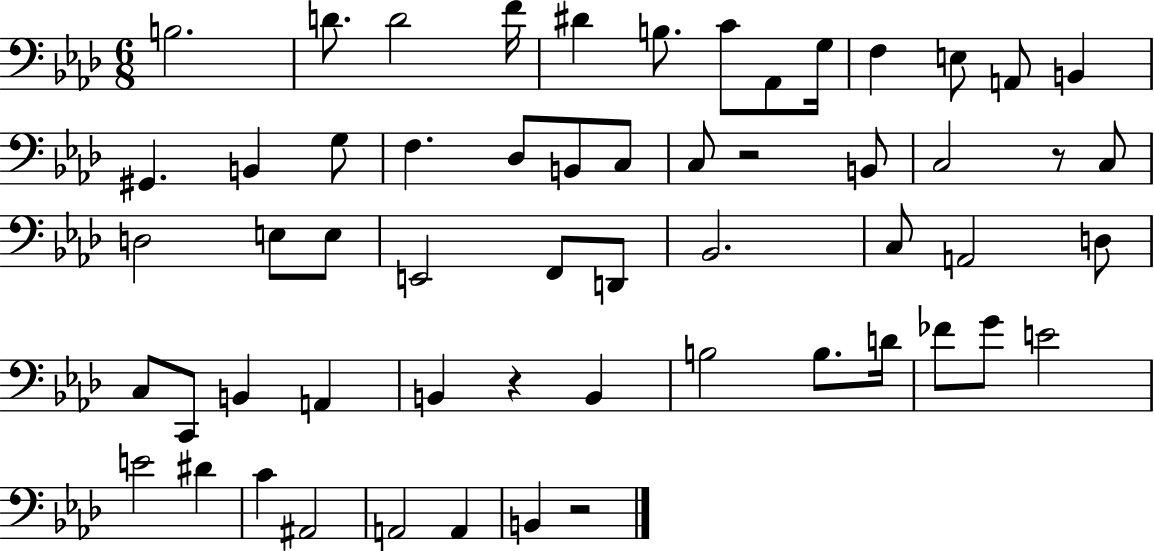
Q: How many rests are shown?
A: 4